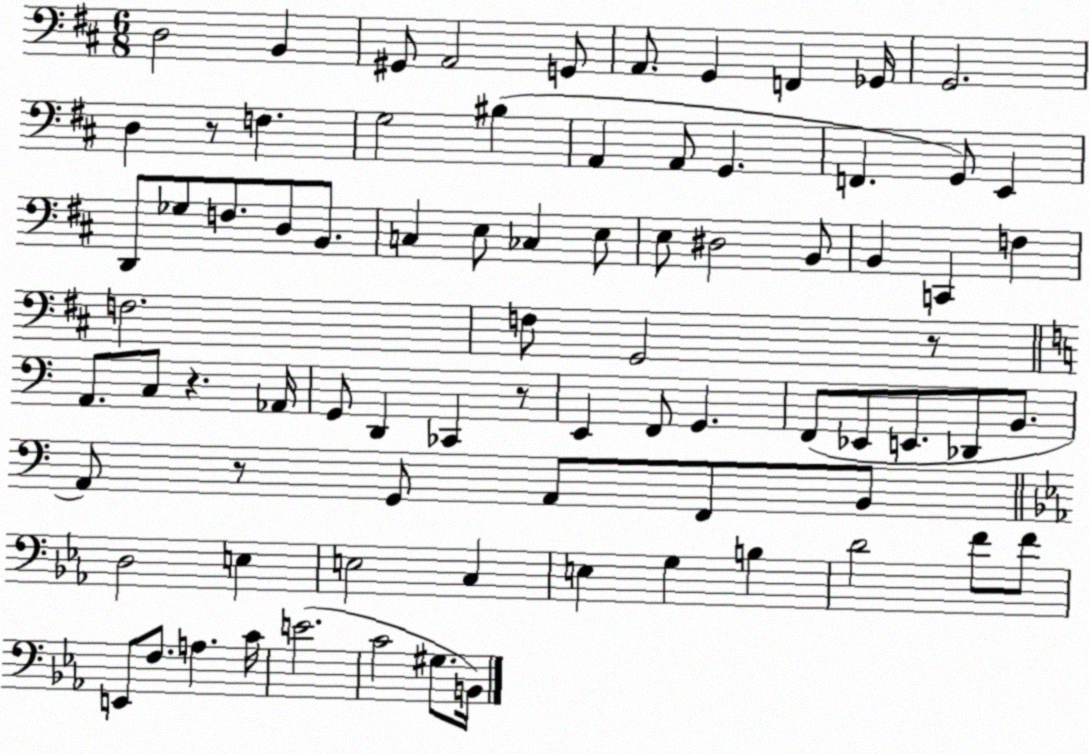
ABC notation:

X:1
T:
M:6/8
L:1/8
K:D clef=bass
D,4 B,,2 | ^G,, A,,4 =G,, | A,,3/2 G,,2 =F,,2 _G,,/2 | G,,6 |
D,2 z =F,3 | G,4 (^B,2 | A,,2 A,, G,,3 | =F,,3 G,,) E,,2 |
D,, _G, =F,3/2 D, B,,3/2 | =C,2 E, _C,2 E, | E, ^D,4 B,, | B,,2 =C,,2 =F,2 |
=F,6 | =F, G,,4 z ||
K:C clef=bass
A,,3/2 C, z3 _A,,/2 | G,, D,,2 _C,,2 z | E,,2 F,, G,,3 | (F,, _E,, =E,,3/2 _D,, B,,3/2 |
A,,) z G,, A,, F,, B,, ||
K:Cm clef=bass
D,4 =E,2 | =E,4 C,2 | =E,2 G,2 =B,2 | D4 F F |
=E,, F,3/2 =A,3 C/2 | (=E6 | C4 ^G,3/2 =B,,/2) |]